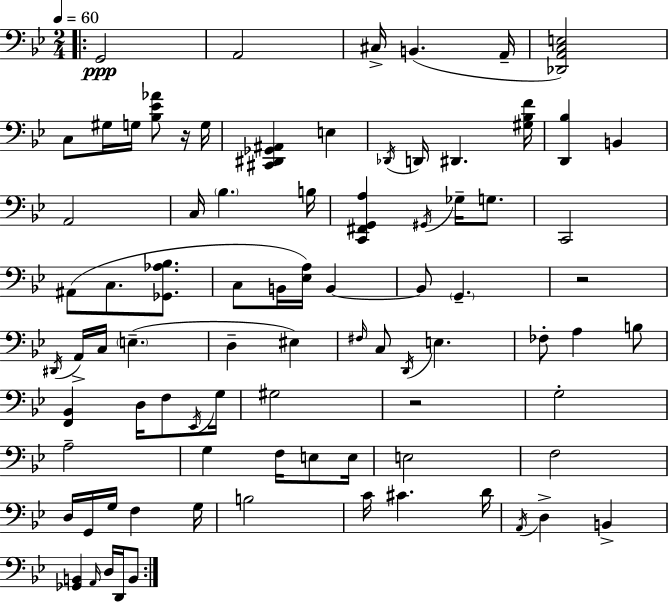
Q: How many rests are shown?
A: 3